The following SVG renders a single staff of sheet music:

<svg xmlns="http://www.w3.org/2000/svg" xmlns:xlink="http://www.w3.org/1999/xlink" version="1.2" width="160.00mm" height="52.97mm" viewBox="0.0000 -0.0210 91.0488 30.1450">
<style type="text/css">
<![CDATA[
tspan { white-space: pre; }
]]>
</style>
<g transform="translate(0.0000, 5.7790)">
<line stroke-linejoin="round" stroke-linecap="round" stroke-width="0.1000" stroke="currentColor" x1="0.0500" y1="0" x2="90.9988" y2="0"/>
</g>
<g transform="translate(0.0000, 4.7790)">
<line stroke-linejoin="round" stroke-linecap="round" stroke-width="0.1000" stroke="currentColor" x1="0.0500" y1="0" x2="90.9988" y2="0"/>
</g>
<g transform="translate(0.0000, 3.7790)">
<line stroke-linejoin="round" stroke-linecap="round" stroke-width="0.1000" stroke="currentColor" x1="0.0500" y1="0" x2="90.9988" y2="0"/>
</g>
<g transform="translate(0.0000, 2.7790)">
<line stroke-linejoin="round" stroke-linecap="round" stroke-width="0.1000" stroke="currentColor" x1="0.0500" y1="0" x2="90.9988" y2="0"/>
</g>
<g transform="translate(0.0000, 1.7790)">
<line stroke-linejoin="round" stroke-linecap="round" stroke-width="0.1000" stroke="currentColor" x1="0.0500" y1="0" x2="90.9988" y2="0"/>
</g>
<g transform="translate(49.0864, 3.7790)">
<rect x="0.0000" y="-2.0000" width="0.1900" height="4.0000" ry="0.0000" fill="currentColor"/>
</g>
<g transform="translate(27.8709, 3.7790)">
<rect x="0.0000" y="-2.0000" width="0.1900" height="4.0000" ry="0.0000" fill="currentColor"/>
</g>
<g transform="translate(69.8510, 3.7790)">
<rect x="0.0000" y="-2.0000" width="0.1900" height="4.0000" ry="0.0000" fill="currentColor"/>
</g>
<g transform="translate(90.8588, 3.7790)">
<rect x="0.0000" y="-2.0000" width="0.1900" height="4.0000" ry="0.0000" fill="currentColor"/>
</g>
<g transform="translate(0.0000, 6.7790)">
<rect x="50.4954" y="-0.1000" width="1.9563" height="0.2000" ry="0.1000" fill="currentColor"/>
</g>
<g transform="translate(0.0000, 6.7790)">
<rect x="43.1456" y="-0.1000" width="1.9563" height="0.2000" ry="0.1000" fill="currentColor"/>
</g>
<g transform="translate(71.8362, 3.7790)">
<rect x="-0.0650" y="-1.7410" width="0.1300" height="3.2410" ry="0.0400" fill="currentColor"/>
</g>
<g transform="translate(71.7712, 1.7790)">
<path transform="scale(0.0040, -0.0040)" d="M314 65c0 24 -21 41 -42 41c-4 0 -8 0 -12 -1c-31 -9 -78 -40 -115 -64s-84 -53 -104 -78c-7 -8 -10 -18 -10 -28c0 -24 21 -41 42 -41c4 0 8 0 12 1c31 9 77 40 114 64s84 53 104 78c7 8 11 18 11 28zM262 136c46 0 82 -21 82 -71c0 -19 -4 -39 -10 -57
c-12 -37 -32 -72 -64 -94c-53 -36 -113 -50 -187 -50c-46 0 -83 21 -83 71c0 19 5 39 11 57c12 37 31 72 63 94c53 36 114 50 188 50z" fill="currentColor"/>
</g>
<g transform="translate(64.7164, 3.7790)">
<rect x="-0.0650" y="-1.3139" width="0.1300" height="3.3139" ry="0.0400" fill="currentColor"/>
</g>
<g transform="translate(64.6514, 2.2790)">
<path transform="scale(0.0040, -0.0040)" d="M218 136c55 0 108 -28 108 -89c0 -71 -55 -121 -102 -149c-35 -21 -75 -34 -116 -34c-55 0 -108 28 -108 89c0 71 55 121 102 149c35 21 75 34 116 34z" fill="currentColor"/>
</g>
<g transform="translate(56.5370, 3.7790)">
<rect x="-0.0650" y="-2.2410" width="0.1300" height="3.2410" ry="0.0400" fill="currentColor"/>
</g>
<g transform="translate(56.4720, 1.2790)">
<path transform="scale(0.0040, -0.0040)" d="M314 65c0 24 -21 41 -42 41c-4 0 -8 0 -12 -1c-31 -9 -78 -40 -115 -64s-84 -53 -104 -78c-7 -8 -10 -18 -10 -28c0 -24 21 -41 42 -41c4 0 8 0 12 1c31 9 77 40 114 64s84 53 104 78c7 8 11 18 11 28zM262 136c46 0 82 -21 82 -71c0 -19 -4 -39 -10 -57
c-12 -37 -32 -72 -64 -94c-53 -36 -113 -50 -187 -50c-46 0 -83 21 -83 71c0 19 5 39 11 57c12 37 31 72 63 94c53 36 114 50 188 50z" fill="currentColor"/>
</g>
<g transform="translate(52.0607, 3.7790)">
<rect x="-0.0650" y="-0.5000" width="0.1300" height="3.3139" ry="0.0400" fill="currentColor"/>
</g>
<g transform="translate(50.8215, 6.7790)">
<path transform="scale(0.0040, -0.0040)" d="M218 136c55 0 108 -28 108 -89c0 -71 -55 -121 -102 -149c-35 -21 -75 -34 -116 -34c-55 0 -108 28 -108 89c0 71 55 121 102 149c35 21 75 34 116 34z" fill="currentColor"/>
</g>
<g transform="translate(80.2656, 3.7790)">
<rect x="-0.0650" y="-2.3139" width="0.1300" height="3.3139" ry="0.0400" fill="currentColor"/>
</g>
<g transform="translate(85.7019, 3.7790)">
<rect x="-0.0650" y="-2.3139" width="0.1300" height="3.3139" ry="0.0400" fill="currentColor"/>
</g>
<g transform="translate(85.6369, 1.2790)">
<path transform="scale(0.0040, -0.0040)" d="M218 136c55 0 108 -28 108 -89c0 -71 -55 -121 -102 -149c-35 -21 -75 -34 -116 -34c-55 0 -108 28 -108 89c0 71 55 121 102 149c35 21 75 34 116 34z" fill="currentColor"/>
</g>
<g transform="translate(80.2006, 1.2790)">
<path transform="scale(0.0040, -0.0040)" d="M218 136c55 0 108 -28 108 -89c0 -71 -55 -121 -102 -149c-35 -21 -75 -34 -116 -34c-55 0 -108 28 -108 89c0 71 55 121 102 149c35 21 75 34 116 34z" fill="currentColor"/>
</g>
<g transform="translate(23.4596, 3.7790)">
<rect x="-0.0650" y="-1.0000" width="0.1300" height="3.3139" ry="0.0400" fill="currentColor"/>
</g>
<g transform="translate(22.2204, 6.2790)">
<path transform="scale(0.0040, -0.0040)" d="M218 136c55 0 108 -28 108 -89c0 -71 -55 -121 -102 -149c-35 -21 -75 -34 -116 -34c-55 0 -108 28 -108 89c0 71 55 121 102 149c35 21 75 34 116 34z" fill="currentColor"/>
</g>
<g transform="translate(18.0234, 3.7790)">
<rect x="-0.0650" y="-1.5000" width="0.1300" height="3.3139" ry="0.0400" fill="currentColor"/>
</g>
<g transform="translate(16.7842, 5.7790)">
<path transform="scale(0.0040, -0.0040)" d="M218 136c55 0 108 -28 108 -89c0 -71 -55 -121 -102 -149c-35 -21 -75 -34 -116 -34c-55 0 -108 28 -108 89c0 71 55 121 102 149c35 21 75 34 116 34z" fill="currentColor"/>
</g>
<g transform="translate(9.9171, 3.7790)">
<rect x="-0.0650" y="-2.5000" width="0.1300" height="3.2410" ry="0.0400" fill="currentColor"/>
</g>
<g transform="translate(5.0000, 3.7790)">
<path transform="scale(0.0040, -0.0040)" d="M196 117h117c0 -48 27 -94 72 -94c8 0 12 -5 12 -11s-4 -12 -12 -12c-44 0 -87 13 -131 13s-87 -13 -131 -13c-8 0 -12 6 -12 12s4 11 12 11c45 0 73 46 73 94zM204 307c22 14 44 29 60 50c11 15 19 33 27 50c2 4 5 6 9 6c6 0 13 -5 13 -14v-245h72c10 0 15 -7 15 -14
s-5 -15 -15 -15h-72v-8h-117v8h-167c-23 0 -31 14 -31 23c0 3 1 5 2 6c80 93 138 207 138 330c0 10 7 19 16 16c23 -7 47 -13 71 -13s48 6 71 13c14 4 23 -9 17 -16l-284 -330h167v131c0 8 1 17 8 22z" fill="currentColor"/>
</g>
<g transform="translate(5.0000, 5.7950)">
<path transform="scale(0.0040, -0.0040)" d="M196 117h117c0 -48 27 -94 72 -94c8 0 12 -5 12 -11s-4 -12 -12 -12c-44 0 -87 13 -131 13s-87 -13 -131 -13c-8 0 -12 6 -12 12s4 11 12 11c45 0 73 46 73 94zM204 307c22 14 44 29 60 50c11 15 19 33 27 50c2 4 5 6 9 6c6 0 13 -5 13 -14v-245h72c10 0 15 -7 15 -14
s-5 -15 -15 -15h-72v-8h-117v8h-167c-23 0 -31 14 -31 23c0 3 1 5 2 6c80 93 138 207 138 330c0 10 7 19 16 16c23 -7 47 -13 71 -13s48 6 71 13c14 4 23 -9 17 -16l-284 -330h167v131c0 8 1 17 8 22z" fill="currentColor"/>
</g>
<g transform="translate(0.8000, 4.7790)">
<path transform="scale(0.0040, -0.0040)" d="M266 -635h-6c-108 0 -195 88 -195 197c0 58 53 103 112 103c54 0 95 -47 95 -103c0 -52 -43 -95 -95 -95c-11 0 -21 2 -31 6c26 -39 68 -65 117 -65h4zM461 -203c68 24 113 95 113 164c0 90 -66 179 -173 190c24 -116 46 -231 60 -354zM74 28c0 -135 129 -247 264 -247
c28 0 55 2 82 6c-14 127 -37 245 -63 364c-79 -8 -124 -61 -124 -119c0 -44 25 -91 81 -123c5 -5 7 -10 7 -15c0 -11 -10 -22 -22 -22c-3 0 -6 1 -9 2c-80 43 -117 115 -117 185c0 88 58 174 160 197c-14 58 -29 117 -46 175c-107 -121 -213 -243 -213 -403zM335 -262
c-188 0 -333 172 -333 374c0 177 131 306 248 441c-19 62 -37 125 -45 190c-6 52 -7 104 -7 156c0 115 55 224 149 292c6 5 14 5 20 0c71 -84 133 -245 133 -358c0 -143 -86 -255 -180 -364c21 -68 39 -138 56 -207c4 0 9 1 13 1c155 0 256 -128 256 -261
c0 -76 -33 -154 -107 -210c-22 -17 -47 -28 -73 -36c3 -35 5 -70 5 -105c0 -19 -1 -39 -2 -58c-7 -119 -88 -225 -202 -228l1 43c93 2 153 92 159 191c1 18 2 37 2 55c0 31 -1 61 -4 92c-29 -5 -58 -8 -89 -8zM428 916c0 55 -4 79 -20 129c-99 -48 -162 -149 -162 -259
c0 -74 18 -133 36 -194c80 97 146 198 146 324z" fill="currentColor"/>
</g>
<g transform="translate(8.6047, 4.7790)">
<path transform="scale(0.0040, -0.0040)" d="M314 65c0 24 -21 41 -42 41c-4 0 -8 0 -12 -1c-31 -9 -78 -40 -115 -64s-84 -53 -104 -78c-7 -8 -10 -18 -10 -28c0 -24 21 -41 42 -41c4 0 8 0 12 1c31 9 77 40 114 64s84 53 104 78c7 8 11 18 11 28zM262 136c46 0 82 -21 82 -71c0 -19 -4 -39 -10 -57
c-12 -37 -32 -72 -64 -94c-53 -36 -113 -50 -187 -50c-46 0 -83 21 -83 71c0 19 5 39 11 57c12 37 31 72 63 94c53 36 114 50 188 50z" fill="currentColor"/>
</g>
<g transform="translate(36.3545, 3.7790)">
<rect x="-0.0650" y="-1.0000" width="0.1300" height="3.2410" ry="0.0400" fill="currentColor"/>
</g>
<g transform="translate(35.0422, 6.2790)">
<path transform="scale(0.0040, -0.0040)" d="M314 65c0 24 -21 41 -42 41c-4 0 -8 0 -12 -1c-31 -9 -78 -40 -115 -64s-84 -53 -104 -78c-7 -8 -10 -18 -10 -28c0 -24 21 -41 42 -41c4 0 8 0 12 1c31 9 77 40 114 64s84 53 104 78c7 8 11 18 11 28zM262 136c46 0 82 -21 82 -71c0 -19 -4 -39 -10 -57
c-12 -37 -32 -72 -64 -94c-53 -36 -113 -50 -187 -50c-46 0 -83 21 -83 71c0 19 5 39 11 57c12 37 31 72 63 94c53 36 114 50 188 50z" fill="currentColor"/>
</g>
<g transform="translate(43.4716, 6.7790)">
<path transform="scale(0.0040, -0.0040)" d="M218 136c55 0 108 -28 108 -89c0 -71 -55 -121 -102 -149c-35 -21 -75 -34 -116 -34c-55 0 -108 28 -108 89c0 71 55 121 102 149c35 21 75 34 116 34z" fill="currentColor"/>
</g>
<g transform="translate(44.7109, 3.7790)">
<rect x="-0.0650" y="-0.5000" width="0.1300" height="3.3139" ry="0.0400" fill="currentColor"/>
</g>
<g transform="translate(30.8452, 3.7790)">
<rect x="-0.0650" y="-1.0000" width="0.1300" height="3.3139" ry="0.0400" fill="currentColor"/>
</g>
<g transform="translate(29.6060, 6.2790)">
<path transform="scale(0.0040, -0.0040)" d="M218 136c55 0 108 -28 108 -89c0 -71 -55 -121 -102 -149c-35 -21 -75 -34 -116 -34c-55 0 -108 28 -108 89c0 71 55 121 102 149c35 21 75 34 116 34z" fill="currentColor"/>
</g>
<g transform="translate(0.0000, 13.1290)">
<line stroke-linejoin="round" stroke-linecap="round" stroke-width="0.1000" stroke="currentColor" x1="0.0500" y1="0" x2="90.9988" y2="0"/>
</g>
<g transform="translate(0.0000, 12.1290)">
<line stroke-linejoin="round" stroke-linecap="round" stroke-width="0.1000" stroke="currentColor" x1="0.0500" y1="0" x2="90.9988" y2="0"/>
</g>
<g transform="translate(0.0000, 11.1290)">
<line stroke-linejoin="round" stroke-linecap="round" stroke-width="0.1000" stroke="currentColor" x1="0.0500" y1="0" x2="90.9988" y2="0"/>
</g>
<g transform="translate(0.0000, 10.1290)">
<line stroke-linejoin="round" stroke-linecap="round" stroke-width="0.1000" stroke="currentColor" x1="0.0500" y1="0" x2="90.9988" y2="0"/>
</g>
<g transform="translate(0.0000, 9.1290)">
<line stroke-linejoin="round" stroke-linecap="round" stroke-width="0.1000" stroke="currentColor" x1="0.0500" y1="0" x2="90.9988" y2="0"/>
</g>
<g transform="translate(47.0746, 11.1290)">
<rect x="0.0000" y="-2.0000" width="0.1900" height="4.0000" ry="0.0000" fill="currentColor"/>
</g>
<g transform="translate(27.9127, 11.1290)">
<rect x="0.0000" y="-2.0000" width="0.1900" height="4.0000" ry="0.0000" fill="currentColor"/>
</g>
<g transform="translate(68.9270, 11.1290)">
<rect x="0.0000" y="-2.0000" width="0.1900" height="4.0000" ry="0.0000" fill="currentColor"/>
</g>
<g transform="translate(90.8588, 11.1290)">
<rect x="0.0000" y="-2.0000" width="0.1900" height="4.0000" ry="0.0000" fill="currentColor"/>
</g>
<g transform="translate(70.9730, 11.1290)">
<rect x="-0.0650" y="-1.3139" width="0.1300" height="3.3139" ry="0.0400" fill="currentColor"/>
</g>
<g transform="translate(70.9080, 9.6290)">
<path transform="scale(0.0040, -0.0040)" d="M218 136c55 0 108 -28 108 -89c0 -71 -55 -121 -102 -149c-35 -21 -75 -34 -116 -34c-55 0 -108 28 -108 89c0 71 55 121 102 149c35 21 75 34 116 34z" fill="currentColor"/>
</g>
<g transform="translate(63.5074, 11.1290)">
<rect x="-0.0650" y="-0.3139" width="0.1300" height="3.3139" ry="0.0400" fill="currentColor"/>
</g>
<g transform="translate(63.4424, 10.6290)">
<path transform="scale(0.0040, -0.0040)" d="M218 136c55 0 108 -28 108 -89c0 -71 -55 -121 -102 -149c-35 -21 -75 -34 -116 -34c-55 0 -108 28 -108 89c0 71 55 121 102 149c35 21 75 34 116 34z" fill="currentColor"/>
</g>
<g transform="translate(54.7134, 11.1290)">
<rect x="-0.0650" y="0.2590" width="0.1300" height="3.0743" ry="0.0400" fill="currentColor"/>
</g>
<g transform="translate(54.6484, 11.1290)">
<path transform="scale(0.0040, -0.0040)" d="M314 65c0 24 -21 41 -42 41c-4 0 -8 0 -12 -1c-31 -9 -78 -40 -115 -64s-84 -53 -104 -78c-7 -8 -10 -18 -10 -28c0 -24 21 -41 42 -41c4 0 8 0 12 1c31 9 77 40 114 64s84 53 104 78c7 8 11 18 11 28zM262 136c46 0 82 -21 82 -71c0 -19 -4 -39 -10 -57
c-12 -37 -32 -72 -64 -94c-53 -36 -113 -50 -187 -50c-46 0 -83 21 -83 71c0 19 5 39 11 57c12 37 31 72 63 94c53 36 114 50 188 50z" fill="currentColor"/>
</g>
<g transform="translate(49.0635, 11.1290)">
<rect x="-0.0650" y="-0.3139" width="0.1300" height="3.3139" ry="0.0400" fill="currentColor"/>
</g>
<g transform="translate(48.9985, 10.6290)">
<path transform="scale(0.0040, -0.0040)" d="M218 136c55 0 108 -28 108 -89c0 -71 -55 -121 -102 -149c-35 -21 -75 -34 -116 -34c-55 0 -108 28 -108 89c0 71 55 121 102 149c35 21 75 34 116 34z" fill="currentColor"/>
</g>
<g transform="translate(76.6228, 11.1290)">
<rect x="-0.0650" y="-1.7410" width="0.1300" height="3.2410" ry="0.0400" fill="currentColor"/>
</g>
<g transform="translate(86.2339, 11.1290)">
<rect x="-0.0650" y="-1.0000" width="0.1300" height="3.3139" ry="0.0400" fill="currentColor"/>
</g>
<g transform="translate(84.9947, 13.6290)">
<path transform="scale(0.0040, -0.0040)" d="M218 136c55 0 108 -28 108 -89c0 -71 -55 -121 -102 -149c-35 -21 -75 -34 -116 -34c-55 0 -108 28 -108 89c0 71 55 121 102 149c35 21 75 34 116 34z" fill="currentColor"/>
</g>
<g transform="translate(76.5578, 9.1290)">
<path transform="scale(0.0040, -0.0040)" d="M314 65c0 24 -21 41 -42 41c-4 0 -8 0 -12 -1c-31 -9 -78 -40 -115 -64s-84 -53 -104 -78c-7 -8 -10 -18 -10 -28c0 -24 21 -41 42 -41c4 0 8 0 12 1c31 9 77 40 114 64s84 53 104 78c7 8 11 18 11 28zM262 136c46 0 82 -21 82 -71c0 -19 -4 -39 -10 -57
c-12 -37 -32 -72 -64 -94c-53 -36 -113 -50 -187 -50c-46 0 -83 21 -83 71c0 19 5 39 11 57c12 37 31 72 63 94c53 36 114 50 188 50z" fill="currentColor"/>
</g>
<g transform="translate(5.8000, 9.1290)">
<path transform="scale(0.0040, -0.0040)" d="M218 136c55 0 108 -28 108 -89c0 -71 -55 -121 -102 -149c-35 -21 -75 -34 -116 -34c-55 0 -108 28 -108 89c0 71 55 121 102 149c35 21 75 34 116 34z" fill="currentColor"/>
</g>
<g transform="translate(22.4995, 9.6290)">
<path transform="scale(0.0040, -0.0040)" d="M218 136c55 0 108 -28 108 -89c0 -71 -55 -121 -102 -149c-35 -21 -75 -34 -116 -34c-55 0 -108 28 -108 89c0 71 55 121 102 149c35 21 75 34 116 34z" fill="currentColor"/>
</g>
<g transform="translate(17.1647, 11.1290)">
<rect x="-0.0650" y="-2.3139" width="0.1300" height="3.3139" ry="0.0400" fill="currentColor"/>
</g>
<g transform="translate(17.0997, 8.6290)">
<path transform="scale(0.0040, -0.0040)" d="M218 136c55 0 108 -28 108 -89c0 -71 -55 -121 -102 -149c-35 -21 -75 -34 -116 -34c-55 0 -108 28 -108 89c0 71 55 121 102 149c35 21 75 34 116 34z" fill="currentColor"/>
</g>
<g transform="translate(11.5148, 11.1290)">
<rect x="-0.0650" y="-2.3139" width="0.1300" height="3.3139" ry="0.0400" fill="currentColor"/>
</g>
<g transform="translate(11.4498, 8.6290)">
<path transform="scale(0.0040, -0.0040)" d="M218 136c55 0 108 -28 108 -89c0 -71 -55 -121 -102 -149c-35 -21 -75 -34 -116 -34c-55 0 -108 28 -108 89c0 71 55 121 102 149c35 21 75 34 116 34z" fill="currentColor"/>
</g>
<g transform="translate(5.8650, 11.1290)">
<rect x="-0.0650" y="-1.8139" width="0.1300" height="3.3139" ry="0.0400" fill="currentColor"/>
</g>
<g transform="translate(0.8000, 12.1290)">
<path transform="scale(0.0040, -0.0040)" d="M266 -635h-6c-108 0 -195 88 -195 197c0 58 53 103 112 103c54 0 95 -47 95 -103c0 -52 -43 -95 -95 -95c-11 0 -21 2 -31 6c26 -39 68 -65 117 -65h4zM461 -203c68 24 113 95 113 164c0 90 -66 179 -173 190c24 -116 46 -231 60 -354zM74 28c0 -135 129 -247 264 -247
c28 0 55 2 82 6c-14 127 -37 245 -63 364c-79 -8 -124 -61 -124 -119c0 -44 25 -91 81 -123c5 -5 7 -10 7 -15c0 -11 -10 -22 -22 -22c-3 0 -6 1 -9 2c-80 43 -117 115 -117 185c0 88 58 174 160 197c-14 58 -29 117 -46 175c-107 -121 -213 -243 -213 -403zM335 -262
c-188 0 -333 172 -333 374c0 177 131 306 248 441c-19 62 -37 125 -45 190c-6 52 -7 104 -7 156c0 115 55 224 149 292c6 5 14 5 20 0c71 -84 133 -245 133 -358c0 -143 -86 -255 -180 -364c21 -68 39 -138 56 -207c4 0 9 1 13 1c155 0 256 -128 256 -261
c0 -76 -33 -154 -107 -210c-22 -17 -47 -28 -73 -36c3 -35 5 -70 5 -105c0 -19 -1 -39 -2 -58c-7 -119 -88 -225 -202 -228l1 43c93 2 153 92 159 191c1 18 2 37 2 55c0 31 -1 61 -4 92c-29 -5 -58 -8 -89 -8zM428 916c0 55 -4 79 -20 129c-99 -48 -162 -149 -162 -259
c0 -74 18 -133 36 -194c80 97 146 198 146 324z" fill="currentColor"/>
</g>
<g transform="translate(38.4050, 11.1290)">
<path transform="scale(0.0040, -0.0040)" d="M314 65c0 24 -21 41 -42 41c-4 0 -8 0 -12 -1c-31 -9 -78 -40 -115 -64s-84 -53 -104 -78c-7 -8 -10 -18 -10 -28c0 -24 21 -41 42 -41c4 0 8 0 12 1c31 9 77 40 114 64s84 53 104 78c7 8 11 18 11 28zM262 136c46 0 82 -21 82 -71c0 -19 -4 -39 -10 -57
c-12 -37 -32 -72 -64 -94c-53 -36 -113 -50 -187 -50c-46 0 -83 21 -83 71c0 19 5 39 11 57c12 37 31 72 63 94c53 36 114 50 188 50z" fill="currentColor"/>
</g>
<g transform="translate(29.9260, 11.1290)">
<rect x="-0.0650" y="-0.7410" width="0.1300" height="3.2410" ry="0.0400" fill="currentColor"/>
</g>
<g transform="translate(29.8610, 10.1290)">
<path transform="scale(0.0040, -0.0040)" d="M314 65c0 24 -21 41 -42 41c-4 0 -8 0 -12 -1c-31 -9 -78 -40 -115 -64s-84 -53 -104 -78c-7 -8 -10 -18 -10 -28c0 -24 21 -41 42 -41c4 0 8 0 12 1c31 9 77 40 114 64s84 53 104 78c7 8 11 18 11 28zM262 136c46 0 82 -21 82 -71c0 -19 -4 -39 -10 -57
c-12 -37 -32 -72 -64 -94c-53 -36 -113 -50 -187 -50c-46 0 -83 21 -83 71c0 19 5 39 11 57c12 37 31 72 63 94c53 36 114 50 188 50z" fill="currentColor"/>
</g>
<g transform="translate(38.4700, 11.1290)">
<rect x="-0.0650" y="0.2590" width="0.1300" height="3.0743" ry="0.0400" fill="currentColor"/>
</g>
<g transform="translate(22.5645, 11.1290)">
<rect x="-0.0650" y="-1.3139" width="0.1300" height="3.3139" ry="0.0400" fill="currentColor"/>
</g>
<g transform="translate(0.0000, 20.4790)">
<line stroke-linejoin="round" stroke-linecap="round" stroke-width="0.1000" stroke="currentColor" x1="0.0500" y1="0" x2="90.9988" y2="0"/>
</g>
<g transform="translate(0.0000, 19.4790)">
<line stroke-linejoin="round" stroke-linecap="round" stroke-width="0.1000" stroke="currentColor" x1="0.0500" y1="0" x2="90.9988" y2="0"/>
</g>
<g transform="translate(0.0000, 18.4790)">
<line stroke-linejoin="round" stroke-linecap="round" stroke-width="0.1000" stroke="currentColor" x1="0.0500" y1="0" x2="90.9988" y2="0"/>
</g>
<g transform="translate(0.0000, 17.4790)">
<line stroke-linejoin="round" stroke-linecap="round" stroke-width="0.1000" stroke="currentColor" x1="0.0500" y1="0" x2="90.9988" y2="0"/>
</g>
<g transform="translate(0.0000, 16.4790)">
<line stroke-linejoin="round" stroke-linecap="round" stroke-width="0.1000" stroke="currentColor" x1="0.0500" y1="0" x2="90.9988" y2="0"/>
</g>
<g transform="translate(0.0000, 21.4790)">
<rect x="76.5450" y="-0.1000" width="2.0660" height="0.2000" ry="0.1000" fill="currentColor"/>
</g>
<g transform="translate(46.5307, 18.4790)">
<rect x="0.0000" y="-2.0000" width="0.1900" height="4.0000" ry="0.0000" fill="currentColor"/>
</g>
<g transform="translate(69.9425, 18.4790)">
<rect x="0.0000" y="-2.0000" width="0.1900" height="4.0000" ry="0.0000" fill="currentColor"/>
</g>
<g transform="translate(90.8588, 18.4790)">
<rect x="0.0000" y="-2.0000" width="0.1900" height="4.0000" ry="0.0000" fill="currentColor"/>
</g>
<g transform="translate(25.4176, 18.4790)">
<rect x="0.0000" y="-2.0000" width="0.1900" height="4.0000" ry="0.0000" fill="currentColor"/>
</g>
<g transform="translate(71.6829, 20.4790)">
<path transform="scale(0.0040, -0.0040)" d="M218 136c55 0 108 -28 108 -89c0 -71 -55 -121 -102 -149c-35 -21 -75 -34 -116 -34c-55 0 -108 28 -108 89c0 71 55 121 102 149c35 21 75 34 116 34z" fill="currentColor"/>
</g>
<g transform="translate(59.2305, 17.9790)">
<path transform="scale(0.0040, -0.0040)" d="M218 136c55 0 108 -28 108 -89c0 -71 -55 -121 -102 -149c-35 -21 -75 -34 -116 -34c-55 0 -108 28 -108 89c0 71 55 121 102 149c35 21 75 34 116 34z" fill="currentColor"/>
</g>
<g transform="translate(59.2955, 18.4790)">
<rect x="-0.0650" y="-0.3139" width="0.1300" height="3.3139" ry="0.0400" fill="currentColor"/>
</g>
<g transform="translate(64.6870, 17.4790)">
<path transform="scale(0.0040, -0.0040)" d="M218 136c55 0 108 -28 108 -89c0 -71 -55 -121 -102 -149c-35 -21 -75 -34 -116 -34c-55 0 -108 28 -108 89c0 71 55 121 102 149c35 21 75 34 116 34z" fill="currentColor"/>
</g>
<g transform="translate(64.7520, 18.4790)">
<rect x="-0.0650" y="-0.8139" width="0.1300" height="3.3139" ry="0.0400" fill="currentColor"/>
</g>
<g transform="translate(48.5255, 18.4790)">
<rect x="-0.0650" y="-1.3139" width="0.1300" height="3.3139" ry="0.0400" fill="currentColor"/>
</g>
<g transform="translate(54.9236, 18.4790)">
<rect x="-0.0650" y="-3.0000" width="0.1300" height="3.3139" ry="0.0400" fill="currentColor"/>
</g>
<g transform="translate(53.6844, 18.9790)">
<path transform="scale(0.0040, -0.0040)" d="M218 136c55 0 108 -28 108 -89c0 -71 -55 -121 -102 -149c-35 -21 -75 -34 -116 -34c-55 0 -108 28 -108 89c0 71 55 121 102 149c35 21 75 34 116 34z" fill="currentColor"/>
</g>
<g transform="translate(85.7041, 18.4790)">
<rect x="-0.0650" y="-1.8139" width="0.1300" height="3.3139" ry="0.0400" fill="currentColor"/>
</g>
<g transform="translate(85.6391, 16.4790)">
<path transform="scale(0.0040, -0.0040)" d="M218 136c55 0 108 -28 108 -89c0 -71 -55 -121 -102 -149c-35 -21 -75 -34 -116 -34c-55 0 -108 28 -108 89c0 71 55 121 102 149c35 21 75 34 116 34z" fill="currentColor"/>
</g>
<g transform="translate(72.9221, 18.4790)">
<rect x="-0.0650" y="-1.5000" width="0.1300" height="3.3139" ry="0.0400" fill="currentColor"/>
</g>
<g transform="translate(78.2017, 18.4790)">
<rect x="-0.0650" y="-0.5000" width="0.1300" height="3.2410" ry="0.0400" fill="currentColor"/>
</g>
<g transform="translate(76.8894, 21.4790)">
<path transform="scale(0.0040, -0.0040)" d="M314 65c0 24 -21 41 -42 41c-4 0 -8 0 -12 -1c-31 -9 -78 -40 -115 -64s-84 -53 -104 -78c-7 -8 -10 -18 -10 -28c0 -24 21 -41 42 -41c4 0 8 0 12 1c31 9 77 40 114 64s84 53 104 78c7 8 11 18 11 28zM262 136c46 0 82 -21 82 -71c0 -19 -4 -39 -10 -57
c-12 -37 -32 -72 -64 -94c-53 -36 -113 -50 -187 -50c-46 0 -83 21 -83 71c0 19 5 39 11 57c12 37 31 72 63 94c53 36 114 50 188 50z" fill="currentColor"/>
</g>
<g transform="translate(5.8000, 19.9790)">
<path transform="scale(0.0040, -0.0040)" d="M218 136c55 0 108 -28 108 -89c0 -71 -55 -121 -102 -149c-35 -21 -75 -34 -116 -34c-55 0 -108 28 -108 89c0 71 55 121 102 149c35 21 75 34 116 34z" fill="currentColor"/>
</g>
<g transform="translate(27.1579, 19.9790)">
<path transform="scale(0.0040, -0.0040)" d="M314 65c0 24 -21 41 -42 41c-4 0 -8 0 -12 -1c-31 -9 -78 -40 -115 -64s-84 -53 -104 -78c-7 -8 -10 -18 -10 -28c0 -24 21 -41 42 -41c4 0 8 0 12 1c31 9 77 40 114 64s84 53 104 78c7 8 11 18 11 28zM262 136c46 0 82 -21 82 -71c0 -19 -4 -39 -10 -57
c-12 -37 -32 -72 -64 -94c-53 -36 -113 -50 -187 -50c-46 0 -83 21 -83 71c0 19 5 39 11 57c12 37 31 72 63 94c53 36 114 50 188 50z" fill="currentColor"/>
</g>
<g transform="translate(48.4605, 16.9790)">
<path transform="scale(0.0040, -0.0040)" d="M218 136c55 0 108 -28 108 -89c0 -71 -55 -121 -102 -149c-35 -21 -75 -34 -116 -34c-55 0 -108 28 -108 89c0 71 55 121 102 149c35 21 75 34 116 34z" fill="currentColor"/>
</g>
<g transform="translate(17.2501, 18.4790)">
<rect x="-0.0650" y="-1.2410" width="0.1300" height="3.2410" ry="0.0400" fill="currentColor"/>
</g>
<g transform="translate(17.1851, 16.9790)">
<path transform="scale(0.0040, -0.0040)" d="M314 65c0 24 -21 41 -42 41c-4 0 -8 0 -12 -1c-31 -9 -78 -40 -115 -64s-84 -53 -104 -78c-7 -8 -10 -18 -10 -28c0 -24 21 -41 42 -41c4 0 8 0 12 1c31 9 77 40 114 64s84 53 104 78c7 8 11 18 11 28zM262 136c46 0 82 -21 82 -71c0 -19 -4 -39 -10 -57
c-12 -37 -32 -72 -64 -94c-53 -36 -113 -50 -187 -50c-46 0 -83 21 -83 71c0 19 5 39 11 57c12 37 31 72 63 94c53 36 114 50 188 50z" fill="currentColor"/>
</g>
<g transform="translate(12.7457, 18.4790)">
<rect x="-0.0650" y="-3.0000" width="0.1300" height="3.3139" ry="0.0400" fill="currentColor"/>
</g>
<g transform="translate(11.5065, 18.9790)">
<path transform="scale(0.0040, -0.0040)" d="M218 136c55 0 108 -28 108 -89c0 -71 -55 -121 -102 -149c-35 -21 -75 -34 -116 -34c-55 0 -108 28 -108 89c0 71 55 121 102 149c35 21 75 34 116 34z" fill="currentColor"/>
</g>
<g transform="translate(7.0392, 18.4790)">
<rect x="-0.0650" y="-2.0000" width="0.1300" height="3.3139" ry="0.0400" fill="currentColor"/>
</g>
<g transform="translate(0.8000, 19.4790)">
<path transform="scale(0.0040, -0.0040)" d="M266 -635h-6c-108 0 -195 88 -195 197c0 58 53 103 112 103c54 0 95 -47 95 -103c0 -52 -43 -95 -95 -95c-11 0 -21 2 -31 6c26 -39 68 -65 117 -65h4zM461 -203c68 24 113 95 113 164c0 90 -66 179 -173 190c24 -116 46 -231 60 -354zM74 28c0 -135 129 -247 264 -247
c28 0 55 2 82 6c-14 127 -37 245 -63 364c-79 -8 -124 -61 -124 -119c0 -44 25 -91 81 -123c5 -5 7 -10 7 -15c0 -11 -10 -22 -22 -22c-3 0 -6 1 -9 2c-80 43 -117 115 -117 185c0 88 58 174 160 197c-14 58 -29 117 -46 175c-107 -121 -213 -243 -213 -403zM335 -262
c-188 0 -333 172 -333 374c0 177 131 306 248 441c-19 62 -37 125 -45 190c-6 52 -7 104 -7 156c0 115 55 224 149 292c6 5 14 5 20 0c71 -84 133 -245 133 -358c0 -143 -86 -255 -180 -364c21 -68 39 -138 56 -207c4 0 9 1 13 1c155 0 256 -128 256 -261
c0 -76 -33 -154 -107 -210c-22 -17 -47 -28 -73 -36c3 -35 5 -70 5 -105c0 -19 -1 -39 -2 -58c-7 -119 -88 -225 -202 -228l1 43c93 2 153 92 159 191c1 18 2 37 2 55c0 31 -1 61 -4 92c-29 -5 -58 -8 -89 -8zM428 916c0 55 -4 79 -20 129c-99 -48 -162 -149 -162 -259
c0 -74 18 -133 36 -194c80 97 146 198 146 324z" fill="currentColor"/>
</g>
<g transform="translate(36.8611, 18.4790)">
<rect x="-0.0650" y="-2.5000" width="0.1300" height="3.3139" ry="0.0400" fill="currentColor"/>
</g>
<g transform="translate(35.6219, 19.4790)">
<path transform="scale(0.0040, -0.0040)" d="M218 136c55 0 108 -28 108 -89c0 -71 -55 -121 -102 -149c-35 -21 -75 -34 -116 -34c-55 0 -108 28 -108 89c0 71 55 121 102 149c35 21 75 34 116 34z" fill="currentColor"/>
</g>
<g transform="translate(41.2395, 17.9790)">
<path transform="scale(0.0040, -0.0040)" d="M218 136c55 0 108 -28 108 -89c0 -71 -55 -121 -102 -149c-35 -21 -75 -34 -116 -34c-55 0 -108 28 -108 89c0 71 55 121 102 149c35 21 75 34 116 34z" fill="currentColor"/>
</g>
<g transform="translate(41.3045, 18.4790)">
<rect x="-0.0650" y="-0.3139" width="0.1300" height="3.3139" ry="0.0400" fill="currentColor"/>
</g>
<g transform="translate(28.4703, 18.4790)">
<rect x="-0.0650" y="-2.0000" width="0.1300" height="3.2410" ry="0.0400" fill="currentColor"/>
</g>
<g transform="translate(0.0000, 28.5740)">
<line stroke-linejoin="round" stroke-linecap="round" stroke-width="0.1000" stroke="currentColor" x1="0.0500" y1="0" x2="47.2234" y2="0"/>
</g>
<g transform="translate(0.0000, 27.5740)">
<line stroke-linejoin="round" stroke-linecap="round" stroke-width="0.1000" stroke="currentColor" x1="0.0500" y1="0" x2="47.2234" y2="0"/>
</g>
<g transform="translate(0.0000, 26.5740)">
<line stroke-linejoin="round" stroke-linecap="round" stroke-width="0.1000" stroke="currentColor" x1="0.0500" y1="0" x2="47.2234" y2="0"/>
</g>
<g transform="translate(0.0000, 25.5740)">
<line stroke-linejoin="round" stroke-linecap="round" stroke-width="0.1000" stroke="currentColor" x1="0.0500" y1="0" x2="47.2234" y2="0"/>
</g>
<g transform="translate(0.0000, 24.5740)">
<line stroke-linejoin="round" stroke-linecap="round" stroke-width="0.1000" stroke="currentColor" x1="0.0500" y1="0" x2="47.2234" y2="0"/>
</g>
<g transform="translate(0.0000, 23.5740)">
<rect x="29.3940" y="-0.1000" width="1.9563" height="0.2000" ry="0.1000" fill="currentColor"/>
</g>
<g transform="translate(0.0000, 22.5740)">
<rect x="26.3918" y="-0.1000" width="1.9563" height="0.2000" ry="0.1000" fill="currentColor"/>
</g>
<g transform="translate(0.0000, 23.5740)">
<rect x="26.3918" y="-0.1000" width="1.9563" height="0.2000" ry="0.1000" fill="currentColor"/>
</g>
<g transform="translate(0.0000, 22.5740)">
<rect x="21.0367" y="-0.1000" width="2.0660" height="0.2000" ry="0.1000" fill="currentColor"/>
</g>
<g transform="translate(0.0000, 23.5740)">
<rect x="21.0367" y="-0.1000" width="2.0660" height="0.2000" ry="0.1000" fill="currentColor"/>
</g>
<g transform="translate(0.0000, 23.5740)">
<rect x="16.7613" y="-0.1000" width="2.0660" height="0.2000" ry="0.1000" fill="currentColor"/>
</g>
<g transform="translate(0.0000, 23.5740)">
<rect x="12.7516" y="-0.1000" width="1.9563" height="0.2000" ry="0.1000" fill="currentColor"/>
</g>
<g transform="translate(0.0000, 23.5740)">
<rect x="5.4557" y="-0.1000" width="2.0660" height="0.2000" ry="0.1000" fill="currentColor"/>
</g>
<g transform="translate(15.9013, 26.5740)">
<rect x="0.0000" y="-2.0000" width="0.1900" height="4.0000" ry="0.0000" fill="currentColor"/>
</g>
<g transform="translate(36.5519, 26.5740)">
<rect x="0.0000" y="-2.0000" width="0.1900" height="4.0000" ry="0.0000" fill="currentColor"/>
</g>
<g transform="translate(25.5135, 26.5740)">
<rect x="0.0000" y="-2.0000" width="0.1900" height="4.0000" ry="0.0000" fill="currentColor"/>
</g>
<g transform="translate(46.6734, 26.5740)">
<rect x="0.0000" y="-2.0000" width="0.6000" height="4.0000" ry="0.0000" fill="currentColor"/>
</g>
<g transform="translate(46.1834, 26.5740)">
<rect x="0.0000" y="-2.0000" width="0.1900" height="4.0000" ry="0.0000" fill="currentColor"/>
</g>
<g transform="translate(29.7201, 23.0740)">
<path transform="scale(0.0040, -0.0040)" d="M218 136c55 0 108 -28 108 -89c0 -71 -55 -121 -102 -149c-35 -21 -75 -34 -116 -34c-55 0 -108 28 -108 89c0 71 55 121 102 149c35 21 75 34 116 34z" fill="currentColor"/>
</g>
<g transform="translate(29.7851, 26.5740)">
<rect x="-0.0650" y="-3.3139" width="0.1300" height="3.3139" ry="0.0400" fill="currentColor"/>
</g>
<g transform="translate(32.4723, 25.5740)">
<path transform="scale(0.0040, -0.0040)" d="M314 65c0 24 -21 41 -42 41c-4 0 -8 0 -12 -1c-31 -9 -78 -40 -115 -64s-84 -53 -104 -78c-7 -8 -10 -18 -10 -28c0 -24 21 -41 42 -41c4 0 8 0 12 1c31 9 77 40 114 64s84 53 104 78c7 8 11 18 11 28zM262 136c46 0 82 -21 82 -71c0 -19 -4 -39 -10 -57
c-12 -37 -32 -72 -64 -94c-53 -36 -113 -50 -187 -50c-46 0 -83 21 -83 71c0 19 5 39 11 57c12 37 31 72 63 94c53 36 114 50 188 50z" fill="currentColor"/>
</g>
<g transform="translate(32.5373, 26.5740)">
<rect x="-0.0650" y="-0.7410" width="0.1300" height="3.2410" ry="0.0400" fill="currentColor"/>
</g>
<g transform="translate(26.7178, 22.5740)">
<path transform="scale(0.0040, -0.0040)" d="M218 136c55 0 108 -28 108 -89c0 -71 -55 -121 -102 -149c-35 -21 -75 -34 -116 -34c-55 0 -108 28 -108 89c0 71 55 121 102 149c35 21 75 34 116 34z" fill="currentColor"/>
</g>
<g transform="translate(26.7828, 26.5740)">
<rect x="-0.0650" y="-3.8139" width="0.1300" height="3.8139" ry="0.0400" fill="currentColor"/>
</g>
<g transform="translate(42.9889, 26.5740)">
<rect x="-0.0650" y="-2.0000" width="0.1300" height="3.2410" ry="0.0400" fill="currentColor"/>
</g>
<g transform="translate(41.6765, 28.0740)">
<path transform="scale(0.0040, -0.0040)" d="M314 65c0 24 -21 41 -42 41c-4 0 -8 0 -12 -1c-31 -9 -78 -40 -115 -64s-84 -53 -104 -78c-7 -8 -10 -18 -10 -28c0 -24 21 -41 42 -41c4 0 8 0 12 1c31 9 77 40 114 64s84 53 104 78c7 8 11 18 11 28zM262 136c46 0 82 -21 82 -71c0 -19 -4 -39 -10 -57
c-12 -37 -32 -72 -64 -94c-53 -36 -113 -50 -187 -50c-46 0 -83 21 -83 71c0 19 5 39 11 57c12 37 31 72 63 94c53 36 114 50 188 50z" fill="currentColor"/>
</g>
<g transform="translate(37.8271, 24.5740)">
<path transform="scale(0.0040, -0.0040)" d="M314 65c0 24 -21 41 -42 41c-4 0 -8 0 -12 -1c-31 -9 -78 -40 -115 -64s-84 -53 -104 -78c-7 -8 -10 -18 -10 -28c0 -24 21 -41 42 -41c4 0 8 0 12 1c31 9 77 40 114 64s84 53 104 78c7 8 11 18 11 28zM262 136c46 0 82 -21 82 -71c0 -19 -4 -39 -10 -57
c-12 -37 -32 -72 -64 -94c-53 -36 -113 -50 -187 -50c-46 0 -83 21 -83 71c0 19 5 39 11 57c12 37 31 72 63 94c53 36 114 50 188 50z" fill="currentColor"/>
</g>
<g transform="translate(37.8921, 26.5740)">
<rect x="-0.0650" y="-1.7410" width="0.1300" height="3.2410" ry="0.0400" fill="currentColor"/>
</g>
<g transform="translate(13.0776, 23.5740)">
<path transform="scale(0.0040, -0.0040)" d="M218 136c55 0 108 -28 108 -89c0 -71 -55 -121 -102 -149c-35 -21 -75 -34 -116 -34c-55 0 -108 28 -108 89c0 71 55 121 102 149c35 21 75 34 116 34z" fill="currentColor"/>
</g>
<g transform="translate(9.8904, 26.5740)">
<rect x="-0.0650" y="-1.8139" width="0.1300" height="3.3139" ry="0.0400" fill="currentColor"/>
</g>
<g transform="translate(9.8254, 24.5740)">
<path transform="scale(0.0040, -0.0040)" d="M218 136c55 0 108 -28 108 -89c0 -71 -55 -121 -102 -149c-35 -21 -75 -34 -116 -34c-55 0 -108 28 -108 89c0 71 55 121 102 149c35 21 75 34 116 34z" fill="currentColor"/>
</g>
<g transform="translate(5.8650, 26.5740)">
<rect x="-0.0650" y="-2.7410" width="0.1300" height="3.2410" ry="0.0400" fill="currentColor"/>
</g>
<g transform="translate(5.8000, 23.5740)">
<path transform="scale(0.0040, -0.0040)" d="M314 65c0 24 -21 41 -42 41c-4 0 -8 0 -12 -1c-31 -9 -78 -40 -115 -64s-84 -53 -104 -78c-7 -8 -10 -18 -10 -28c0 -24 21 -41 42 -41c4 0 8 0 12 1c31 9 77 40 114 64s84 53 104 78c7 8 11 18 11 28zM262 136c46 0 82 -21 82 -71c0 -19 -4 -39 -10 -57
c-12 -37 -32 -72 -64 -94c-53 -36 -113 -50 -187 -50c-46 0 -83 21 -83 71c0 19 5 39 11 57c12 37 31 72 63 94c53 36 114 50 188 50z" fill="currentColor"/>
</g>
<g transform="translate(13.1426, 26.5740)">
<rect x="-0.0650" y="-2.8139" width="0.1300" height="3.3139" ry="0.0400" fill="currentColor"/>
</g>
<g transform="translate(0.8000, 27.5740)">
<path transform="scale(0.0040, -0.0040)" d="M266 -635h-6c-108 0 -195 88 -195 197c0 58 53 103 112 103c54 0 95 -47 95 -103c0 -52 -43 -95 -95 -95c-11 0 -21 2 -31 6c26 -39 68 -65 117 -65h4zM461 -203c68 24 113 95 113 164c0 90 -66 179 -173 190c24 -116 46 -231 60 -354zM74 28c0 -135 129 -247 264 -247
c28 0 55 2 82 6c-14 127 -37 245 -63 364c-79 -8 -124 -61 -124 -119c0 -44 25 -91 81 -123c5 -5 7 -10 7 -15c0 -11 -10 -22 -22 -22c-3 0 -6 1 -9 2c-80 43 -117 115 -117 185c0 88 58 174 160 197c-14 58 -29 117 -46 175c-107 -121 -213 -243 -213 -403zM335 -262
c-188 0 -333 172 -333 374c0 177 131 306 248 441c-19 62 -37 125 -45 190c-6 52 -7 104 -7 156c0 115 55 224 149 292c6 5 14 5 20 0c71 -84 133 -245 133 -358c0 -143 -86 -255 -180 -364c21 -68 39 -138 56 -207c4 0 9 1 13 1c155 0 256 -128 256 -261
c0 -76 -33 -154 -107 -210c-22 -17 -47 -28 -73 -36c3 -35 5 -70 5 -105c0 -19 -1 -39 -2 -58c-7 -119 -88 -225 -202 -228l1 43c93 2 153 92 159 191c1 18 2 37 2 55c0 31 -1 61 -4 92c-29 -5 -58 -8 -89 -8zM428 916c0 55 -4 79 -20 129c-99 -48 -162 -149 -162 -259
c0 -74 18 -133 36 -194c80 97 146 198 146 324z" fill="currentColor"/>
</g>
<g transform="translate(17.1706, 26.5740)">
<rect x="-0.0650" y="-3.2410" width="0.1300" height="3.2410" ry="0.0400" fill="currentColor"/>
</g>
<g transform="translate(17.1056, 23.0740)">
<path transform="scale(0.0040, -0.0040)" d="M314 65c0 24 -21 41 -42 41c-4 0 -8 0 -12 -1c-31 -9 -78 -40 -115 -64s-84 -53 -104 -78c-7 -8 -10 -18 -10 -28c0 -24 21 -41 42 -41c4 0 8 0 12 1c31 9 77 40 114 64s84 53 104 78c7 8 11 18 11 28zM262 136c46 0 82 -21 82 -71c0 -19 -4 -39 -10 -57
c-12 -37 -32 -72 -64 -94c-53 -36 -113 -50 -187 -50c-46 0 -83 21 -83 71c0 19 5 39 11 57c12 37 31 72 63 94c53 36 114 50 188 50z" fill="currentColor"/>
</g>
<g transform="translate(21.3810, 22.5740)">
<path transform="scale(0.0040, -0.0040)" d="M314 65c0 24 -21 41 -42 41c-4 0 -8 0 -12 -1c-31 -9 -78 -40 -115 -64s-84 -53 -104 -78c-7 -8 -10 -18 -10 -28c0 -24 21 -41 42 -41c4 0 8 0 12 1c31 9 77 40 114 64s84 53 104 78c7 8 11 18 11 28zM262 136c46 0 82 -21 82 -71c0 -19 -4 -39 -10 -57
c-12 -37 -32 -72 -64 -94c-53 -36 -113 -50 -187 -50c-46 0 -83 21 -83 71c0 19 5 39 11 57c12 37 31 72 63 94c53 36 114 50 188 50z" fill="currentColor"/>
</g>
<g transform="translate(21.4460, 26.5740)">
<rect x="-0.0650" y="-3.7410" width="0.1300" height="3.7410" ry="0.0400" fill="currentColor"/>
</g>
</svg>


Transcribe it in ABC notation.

X:1
T:
M:4/4
L:1/8
K:C
G4 E2 D2 | D2 D4 C2 | C2 g4 e2 | f4 g2 g2 |
f2 g2 g2 e2 | d4 B4 | c2 B4 c2 | e2 f4 D2 |
F2 A2 e4 | F4 G2 c2 | e2 A2 c2 d2 | E2 C4 f2 |
a4 f2 a2 | b4 c'4 | c'2 b2 d4 | f4 F4 |]